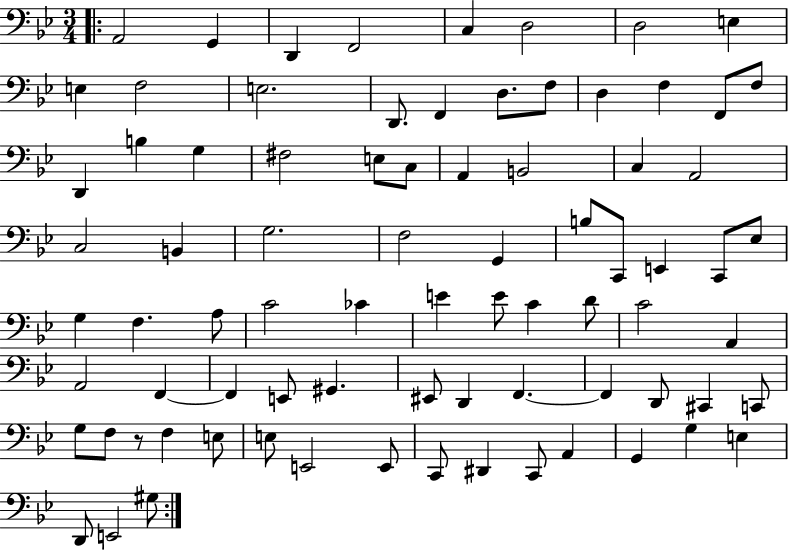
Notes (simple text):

A2/h G2/q D2/q F2/h C3/q D3/h D3/h E3/q E3/q F3/h E3/h. D2/e. F2/q D3/e. F3/e D3/q F3/q F2/e F3/e D2/q B3/q G3/q F#3/h E3/e C3/e A2/q B2/h C3/q A2/h C3/h B2/q G3/h. F3/h G2/q B3/e C2/e E2/q C2/e Eb3/e G3/q F3/q. A3/e C4/h Cb4/q E4/q E4/e C4/q D4/e C4/h A2/q A2/h F2/q F2/q E2/e G#2/q. E#2/e D2/q F2/q. F2/q D2/e C#2/q C2/e G3/e F3/e R/e F3/q E3/e E3/e E2/h E2/e C2/e D#2/q C2/e A2/q G2/q G3/q E3/q D2/e E2/h G#3/e